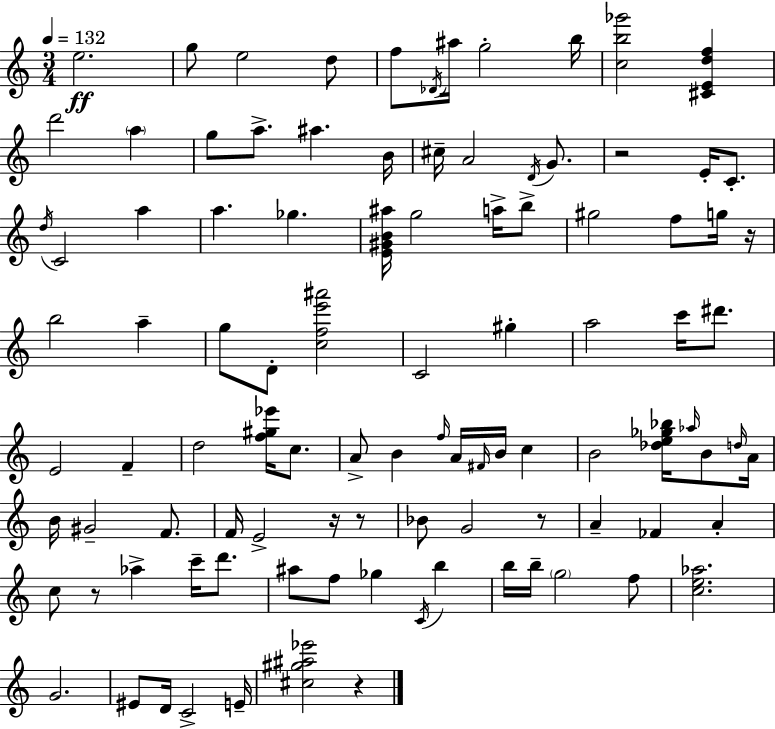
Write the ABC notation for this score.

X:1
T:
M:3/4
L:1/8
Q:1/4=132
K:Am
!ff!e6 | g e4 d | f {/_D/2} ^a/2 .g4 b/2 | [cb_g']4 [^CEdf]2 |
d'4 a2 | g !accent!a3/2 ^a3 B/2 | !tenuto!^c/2 A4 {/D/2} G3/2 | z4 .E/2 .C3/2 |
{/d/2} C4 a2 | a3 _g3 | [E^GB^a]/2 =g4 !accent!=a/2 !accent!b | ^g4 f =g/2 z/2 |
b4 !tenuto!a2 | g .D [cfe'^a']4 | C4 .^g2 | a4 c'/2 ^d'3/2 |
E4 !tenuto!F2 | d4 [f^g_e']/2 c3/2 | !accent!A B2 {f/2} A/2 {^F/2} B/2 c2 | B4 [_de_g_b]/2 {_a/2} =B {=d/2} =A/2 |
B/2 !tenuto!^G4 F3/2 | F/2 !accent!E4 z/2 z | _B G4 z | !tenuto!A2 _F2 .A2 |
c z !accent!_a2 !tenuto!c'/2 d'3/2 | ^a f _g2 {/C/2} b2 | b/2 !tenuto!b/2 g4 f | [ce_a]6 |
G6 | ^E D/2 !accent!C4 !tenuto!=E/2 | [^c^g^a_e']4 z2 |]